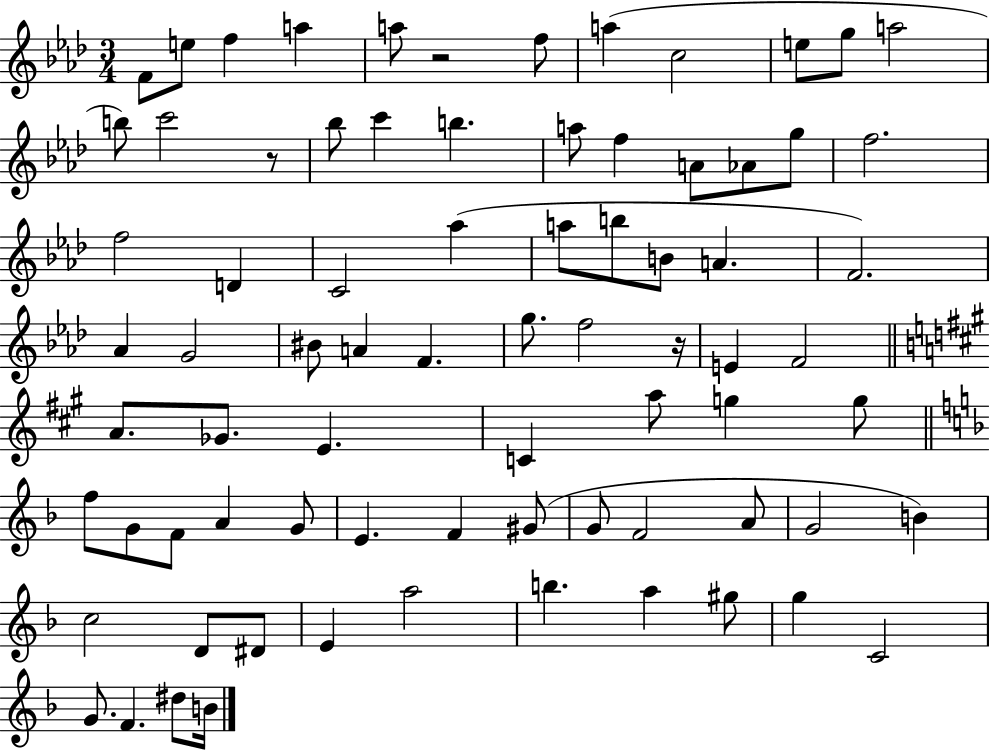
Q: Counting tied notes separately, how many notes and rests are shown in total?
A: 77